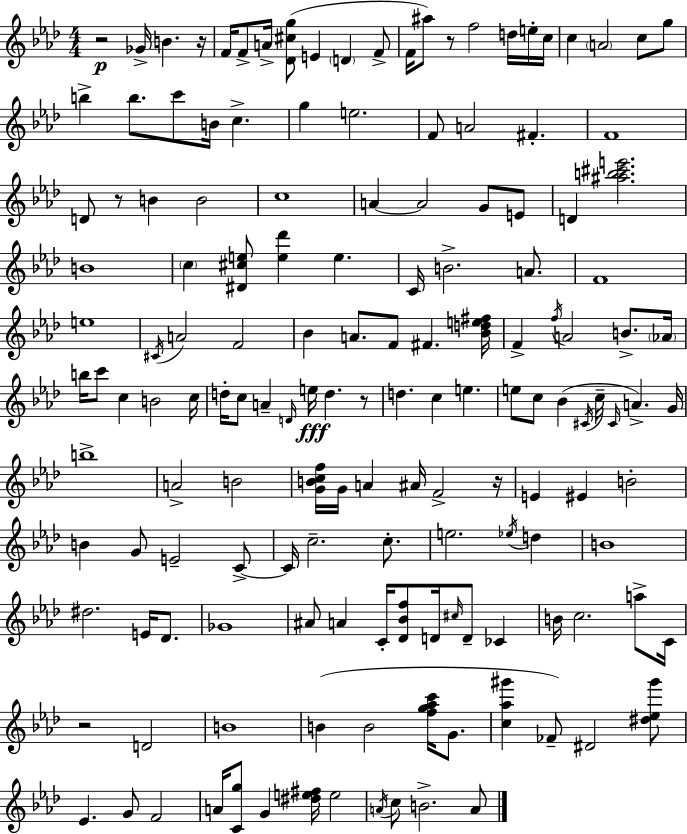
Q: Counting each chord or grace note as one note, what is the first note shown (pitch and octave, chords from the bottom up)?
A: Gb4